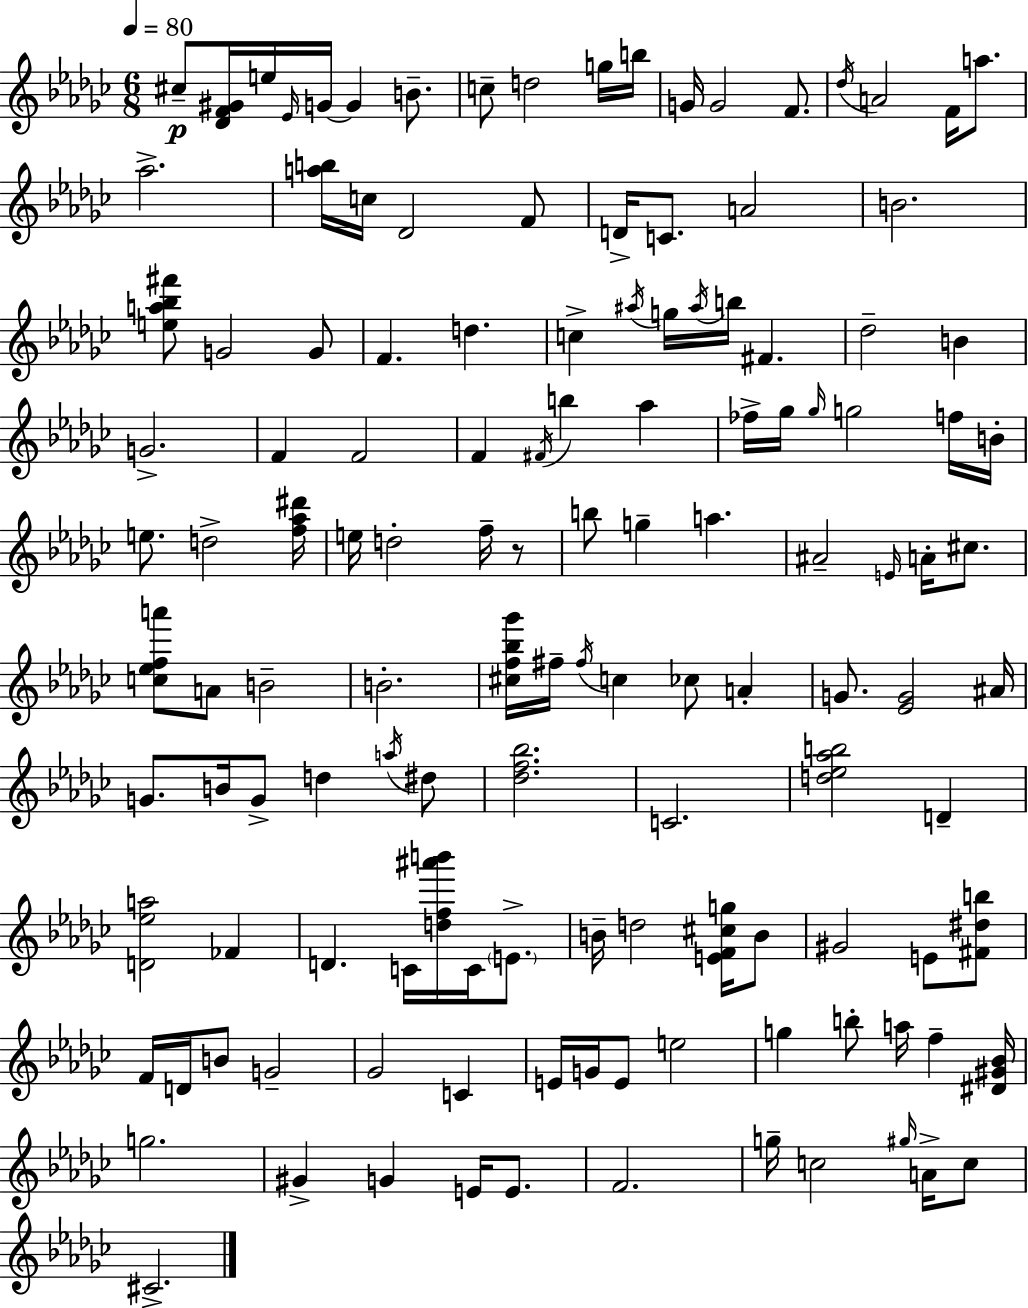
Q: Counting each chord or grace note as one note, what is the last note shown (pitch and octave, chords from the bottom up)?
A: C#4